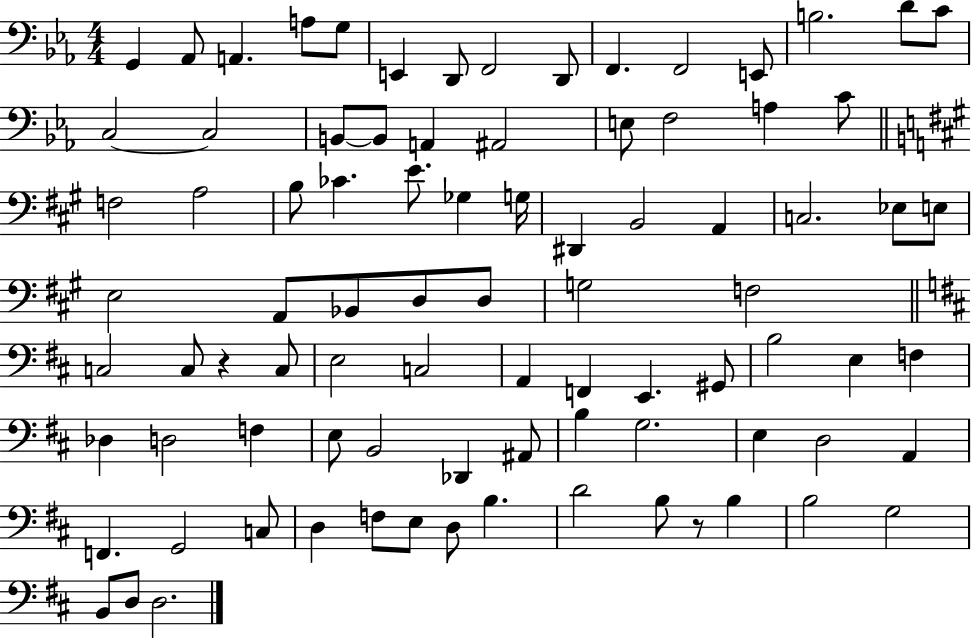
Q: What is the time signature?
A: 4/4